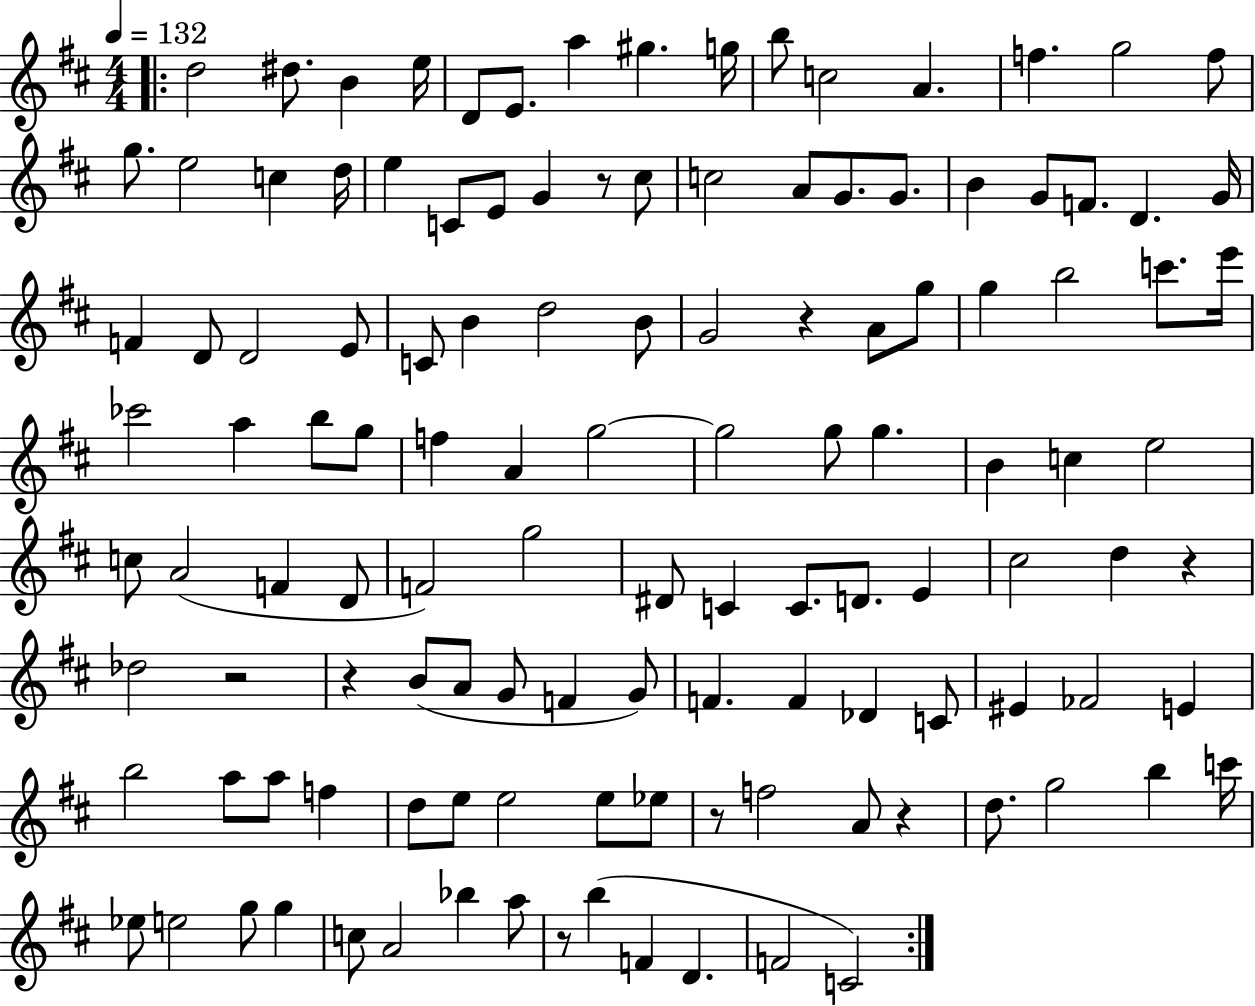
{
  \clef treble
  \numericTimeSignature
  \time 4/4
  \key d \major
  \tempo 4 = 132
  \repeat volta 2 { \bar ".|:" d''2 dis''8. b'4 e''16 | d'8 e'8. a''4 gis''4. g''16 | b''8 c''2 a'4. | f''4. g''2 f''8 | \break g''8. e''2 c''4 d''16 | e''4 c'8 e'8 g'4 r8 cis''8 | c''2 a'8 g'8. g'8. | b'4 g'8 f'8. d'4. g'16 | \break f'4 d'8 d'2 e'8 | c'8 b'4 d''2 b'8 | g'2 r4 a'8 g''8 | g''4 b''2 c'''8. e'''16 | \break ces'''2 a''4 b''8 g''8 | f''4 a'4 g''2~ | g''2 g''8 g''4. | b'4 c''4 e''2 | \break c''8 a'2( f'4 d'8 | f'2) g''2 | dis'8 c'4 c'8. d'8. e'4 | cis''2 d''4 r4 | \break des''2 r2 | r4 b'8( a'8 g'8 f'4 g'8) | f'4. f'4 des'4 c'8 | eis'4 fes'2 e'4 | \break b''2 a''8 a''8 f''4 | d''8 e''8 e''2 e''8 ees''8 | r8 f''2 a'8 r4 | d''8. g''2 b''4 c'''16 | \break ees''8 e''2 g''8 g''4 | c''8 a'2 bes''4 a''8 | r8 b''4( f'4 d'4. | f'2 c'2) | \break }
}